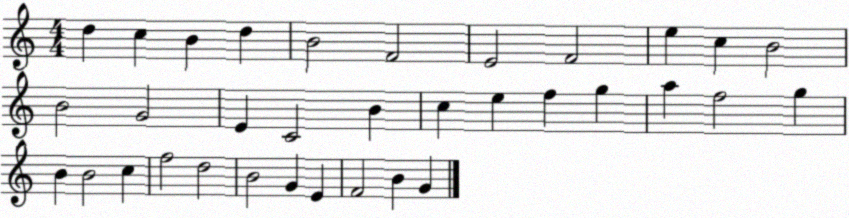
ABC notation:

X:1
T:
M:4/4
L:1/8
K:C
d2 c2 B2 d2 | B4 F4 | E4 F4 | e2 c2 B4 |
B4 G4 | E2 C4 B2 | c2 e2 f2 g2 | a2 f4 g2 |
B2 B4 c2 | f4 d4 | B4 G2 E2 | F4 B2 G2 |]